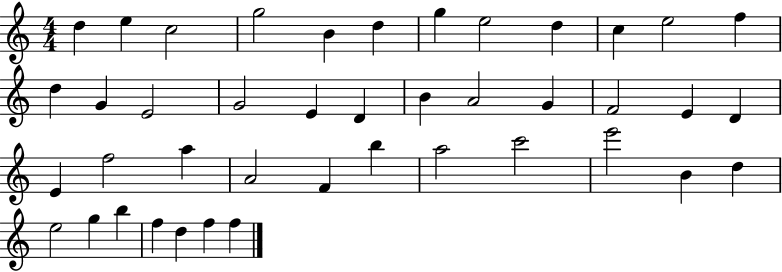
X:1
T:
M:4/4
L:1/8
K:C
d2 e2 c4 | g4 B2 d2 | g2 e4 d2 | c2 e4 f2 |
d2 G2 E4 | G4 E2 D2 | B2 A4 G2 | F4 E2 D2 |
E2 f4 a2 | A4 F2 b2 | a4 c'4 | e'4 B2 d2 |
e4 g2 b2 | f2 d2 f2 f2 |]